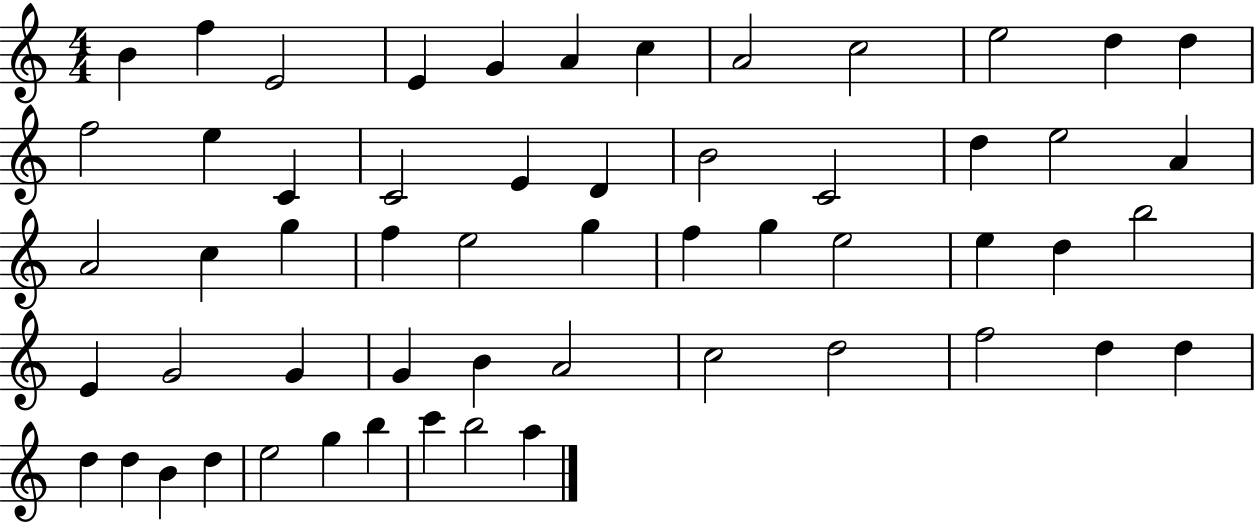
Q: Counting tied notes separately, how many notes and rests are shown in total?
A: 56